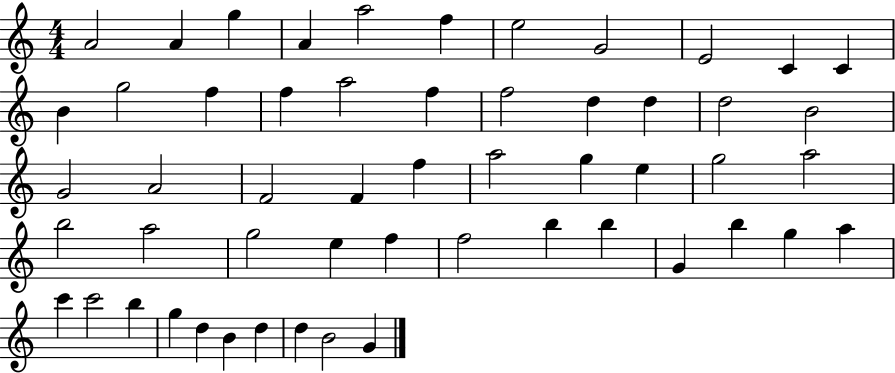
X:1
T:
M:4/4
L:1/8
K:C
A4 A2 g2 | A2 a4 f2 | e4 G4 | E4 C2 C2 |
B2 g4 f2 | f2 a4 f2 | f4 d2 d2 | d4 B4 |
G4 A4 | F4 F2 f2 | a4 g2 e2 | g4 a4 |
b4 a4 | g4 e2 f2 | f4 b2 b2 | G2 b2 g2 a2 |
c'2 c'4 b2 | g2 d2 B2 d2 | d2 B4 G2 |]